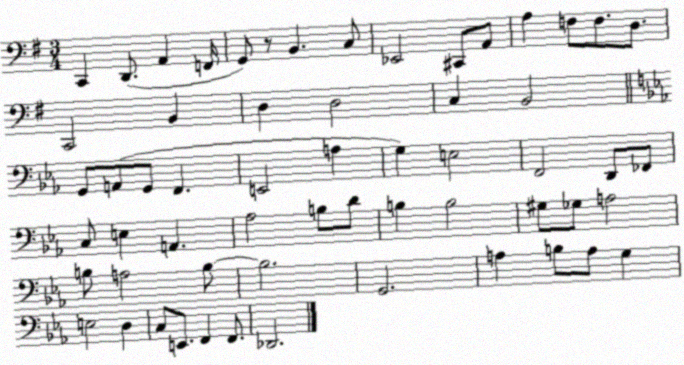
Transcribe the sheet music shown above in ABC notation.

X:1
T:
M:3/4
L:1/8
K:G clef=bass
C,,2 (D,,3/2 A,,2 =F,,/2 | G,,) z B,,3 C, | _E,,4 ^C,, A,, | A,2 =F, =F,3/2 D,3/2 |
C,,4 B,,2 | D,2 D,4 | C,2 B,,4 ||
K:Cm clef=bass
G,, (=A,, G,, F,,3 | =E,,4 =A,2 | G,2) =E,4 | F,,4 D,, _F,, |
C, =E,2 =A,,3 | A,4 =B, D | =B,2 =B,4 | ^G, _G, =A,4 |
=B, =A,4 =B,- | =B,6 | G,,6 | =A,2 =B, =A, G,2 |
=E,4 D,2 | C, =E,,3/2 F,,2 F,,3/2 | _D,,6 |]